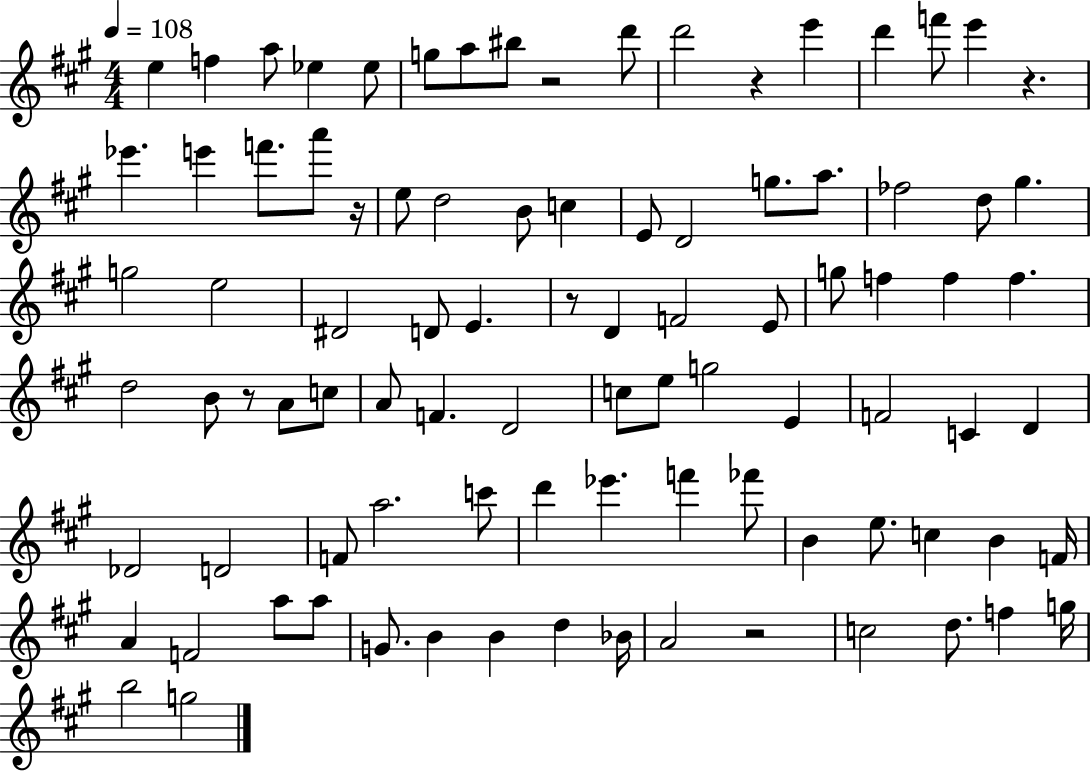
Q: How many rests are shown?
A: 7